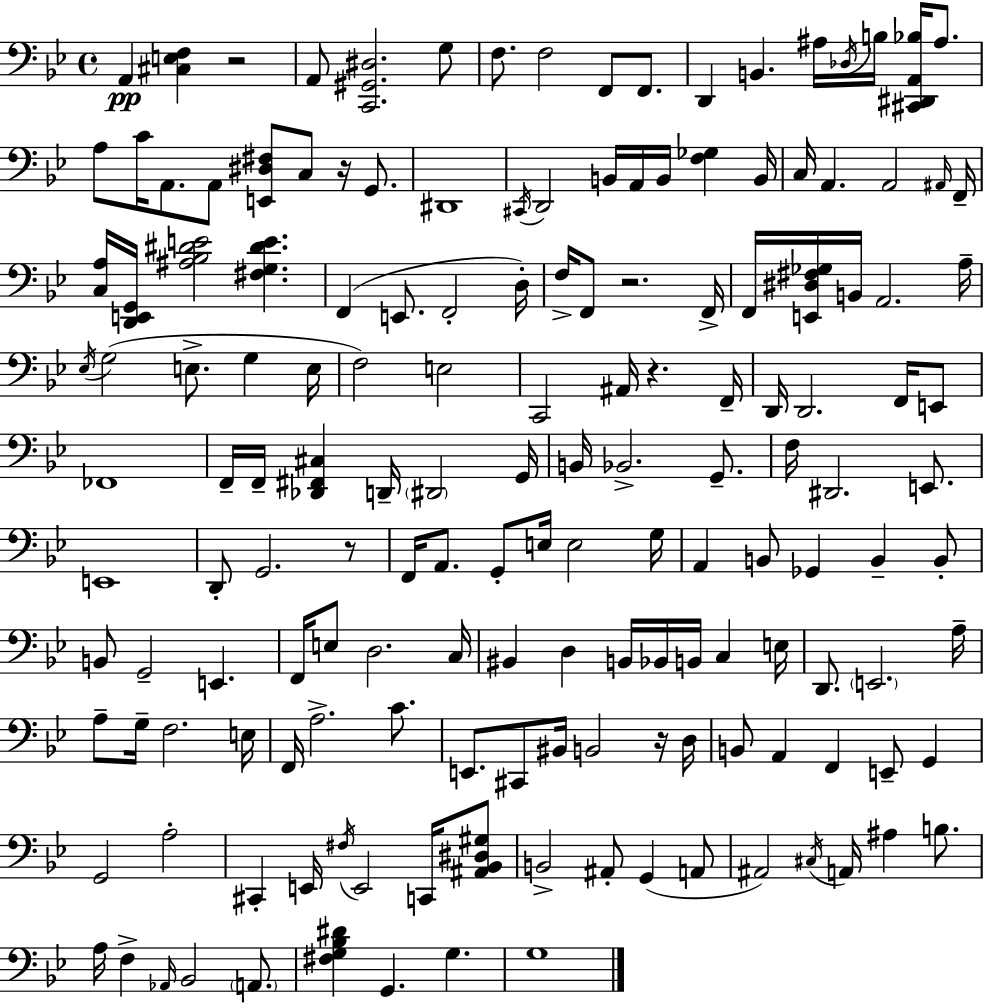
X:1
T:
M:C
L:1/8
K:Bb clef=bass
!pp!A,,2 [^C,=E,F,]2 z4 | A,, [C,,^G,,^D,]6 =G, | F,3/2 F,4 F,, F,,3/2 | D,,2 =B,,3 ^A,/2 {/_D,/2} =B,/2 [^C,,^D,,=A,,_B,]/2 ^A,3/2 |
A, C/2 A,,3/2 A,, [=E,,^D,^F,] C, z/2 G,,3/2 | ^D,,8 | {/^C,,/2} D,,4 =B,,/2 A,,/2 =B,,/2 [F,_G,]2 =B,,/2 | C,/2 A,,3 A,,4 {^A,,/2} !tenuto!F,,/2 |
[C,A,]/2 [D,,=E,,G,,]/2 [^A,B,^D=E]4 [^F,G,^D=E]3 | (F,,2 =E,,3/2 .F,,4 .D,/2) | !accent!F,/2 F,, z6 !accent!F,,/2 | F,,/2 [=E,,^D,^F,_G,]/2 =B,,/2 A,,6 !tenuto!A,/2 |
{/E,/2} (G,4 !accent!=E,3/2 G,2 =E,/2 | F,4) =E,4 | C,,4 ^A,,/2 z3 !tenuto!F,,/2 | D,,/2 D,,6 F,,/2 =E,, |
_F,,8 | !tenuto!F,,/2 !tenuto!F,,/2 [_D,,^F,,^C,]2 !tenuto!=D,,/2 ^D,,4 G,,/2 | =B,,/2 !accent!_B,,6 !tenuto!G,,3/2 | F,/2 ^D,,6 =E,,3/2 |
=E,,8 | .D,, G,,6 z | F,,/2 A,,3/2 .G,, =E,/2 =E,4 G,/2 | A,,2 =B,, _G,,2 !tenuto!=B,,2 .=B,, |
=B,, !tenuto!G,,4 =E,,3 | F,,/2 =E, D,6 C,/2 | ^B,,2 D,2 =B,,/2 _B,,/2 =B,,/2 C,2 =E,/2 | D,,3/2 =E,,6 !tenuto!A,/2 |
!tenuto!A, !tenuto!G,/2 F,6 =E,/2 | F,,/2 !accent!A,6 C3/2 | =E,,3/2 ^C,, ^B,,/2 =B,,4 z/2 D,/2 | =B,, A,,2 F,,2 !tenuto!=E,, G,,2 |
G,,4 .A,4 | .^C,,2 =E,,/2 {/^F,/2} =E,,4 =C,,/2 [^A,,B,,^D,^G,] | !accent!=B,,4 .^A,, (G,,2 =A,, | ^A,,4) {/^C,/2} =A,,/2 ^A,2 =B,3/2 |
A,/2 !accent!F,2 {_A,,/2} B,,4 =A,,3/2 | [^F,G,B,^D]2 G,,3 G,3 | G,8 |]